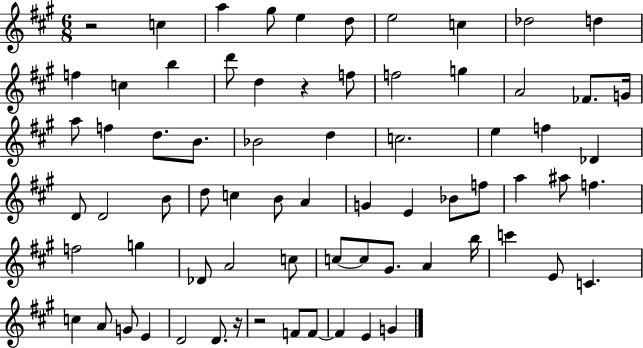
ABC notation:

X:1
T:
M:6/8
L:1/8
K:A
z4 =c2 | a2 g e2 d | e4 =c2 | _d4 =d2 |
=f2 =c2 b2 | d' d2 z2 =f | =f4 =g2 | A4 _F3/2 =G/2 |
a =f2 d3/2 B3/2 | _B4 d2 | =c6 | e2 =f2 _D2 |
D D4 B | d =c2 B A2 | =G2 E2 _B =f | a2 ^a =f3 |
=f4 =g2 | _D A4 =c | =c- =c G3/2 A2 b/2 | =c'2 E =C3 |
=c2 A =G E2 | D4 D3/2 z/2 | z4 =F =F- | =F2 E2 =G2 |]